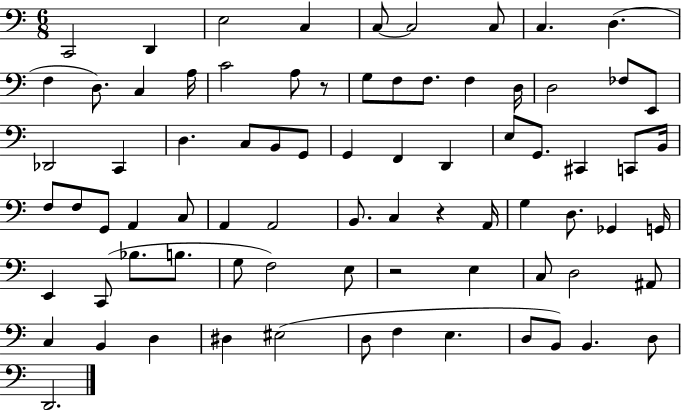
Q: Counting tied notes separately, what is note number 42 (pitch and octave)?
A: C3